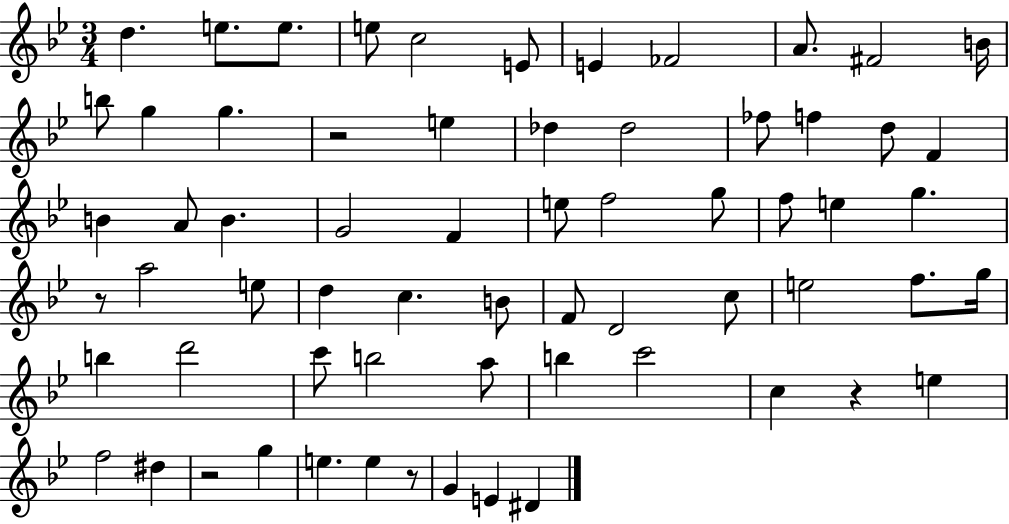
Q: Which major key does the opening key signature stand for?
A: Bb major